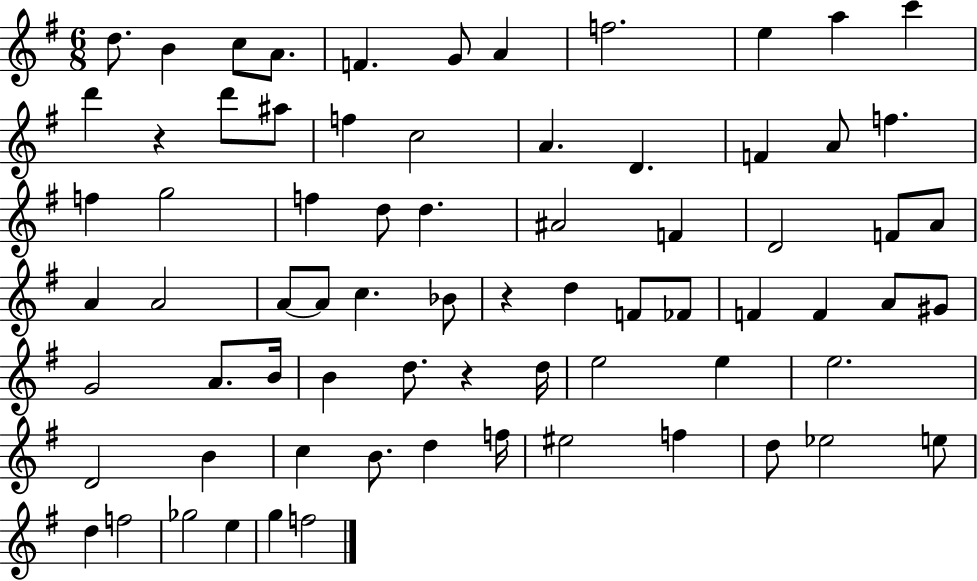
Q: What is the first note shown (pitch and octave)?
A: D5